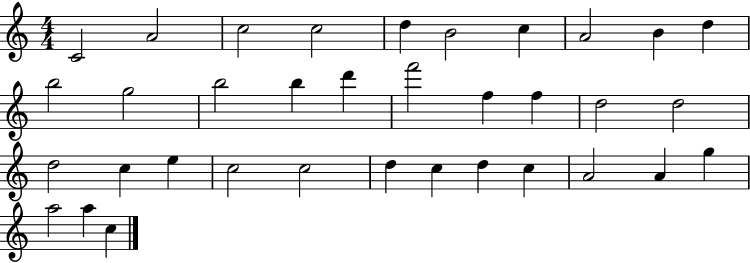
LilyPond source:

{
  \clef treble
  \numericTimeSignature
  \time 4/4
  \key c \major
  c'2 a'2 | c''2 c''2 | d''4 b'2 c''4 | a'2 b'4 d''4 | \break b''2 g''2 | b''2 b''4 d'''4 | f'''2 f''4 f''4 | d''2 d''2 | \break d''2 c''4 e''4 | c''2 c''2 | d''4 c''4 d''4 c''4 | a'2 a'4 g''4 | \break a''2 a''4 c''4 | \bar "|."
}